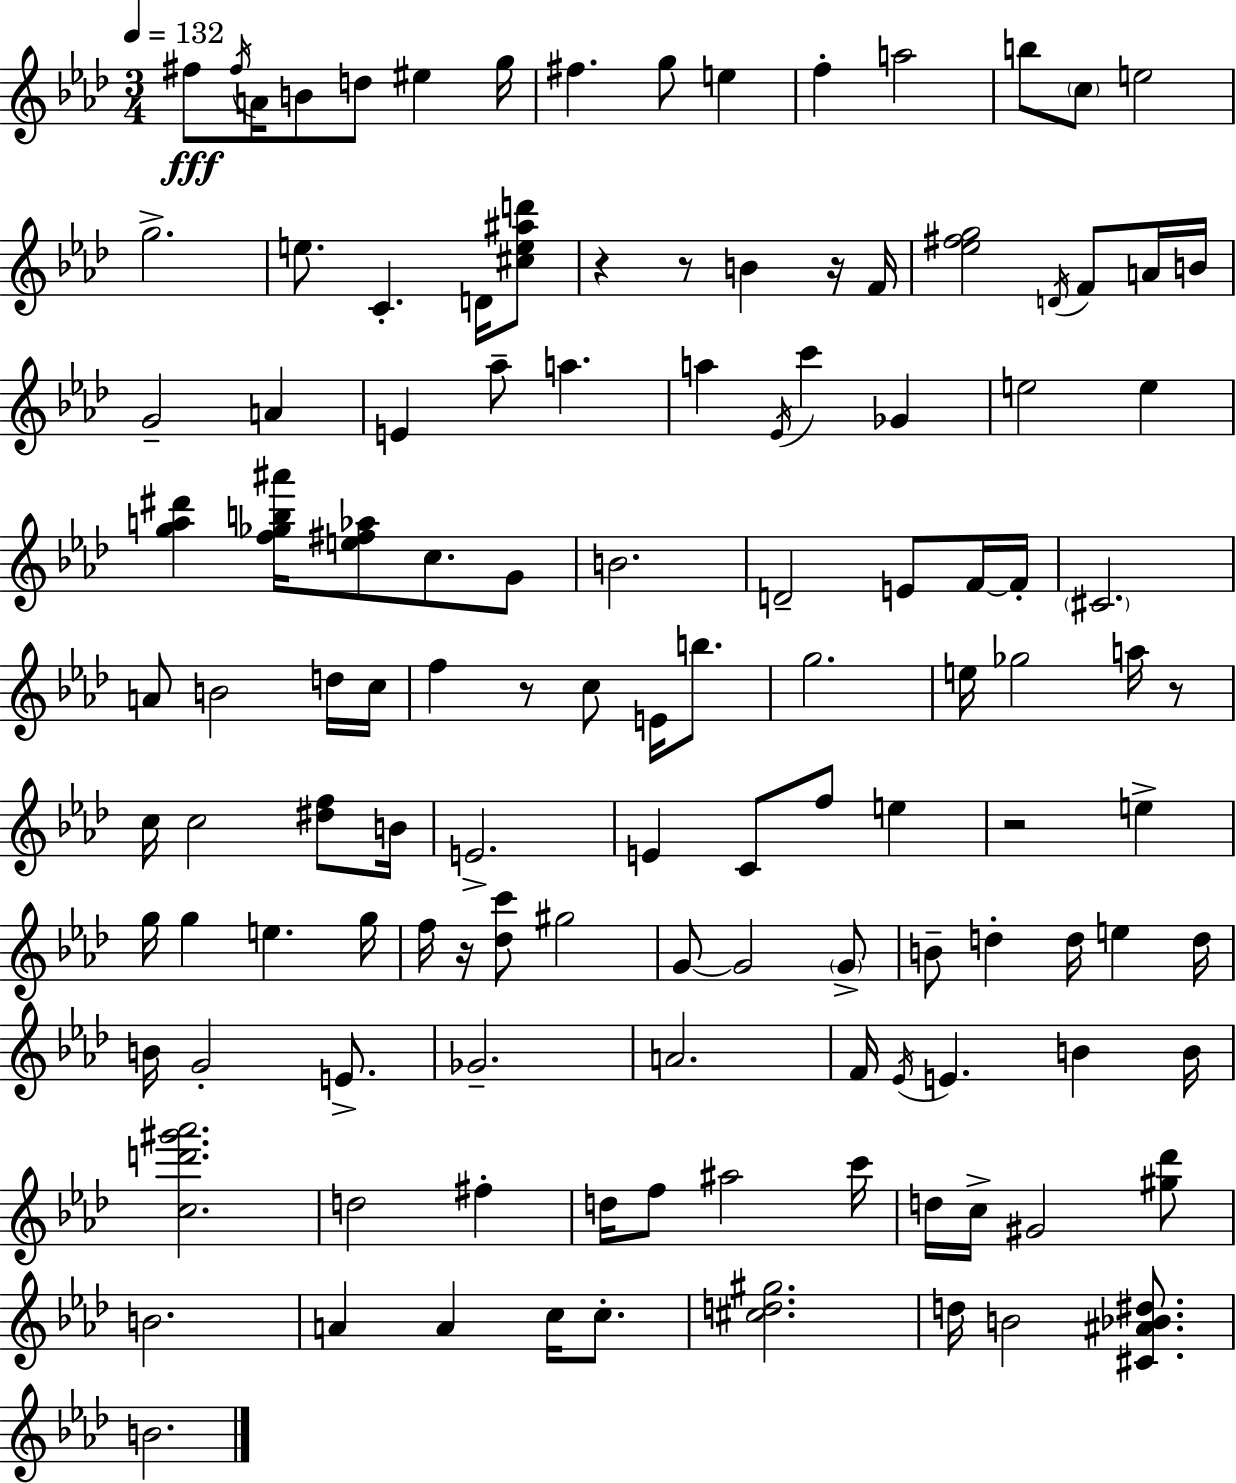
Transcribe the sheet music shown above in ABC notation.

X:1
T:
M:3/4
L:1/8
Q:1/4=132
K:Ab
!fff!^f {/^f/2} =A/2 =B =d ^e2 g/2 | ^f3 g =e2 | .f2 =a4 | =b c =e4 |
!accent!g6 | =e3/2 .C3 =D/2 [^c=e^a=d'] | z2 z =B2 z/2 F/2 | [e^fg]4 {/=D/2} =F =A/2 =B/2 |
!tenuto!G4 =A2 | =E2 !tenuto!a =a3 | =a2 {/E/2} c'2 _G2 | =e4 =e2 |
[g=a^d']2 [f_g=b^a']/2 [=e^f_a] c3/2 =G | =B6 | !tenuto!=D4 =E F/2- .F/2 | ^C6 |
=A =B4 =d/2 c/2 | f2 z c =E/2 =b3/2 | g6 | =e/2 _g4 =a/2 z |
c/2 c4 [^df] =B/2 | !accent!=E6 | =E2 C f =e2 | z4 !accent!=e2 |
g/2 g2 =e3 g/2 | f/2 z/2 [dc'] ^g4 | G- G4 !accent!G | !tenuto!=B .=d2 =d/2 =e2 =d/2 |
=B/2 .G4 !accent!=E3/2 | !tenuto!_G6 | =A6 | F/2 {/E/2} =E3 =B2 =B/2 |
[c=d'^g'a']6 | =d4 .^f2 | =d/2 f ^a4 c'/2 | =d/2 !accent!c/2 ^G4 [^g_d'] |
=B6 | =A2 =A2 c/2 .c3/2 | [^c=d^g]6 | =d/2 =B4 [^C^A_B^d]3/2 |
=B6 |]